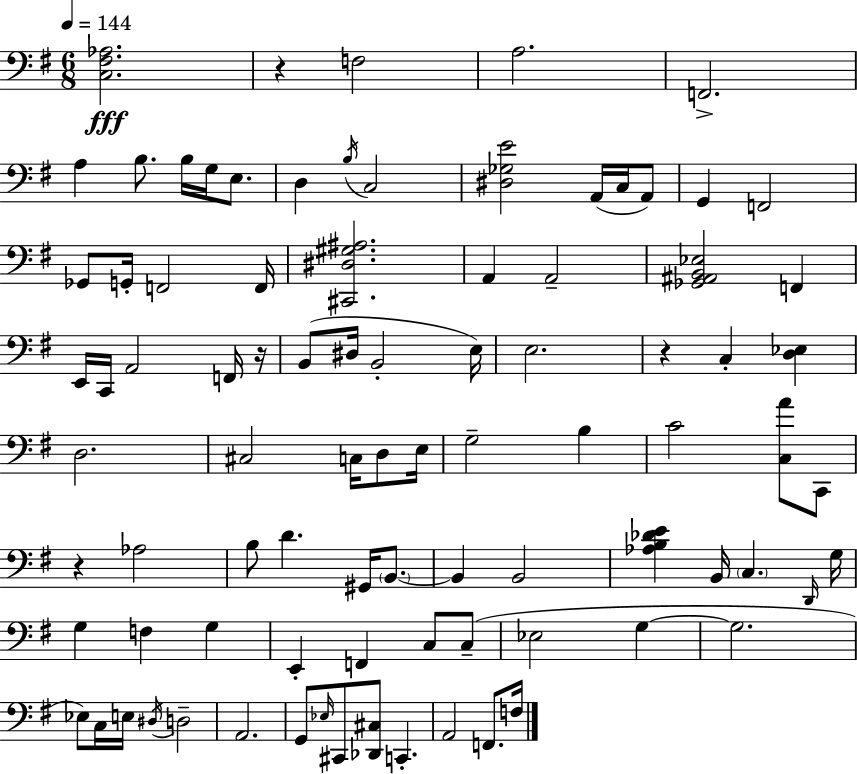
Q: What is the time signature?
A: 6/8